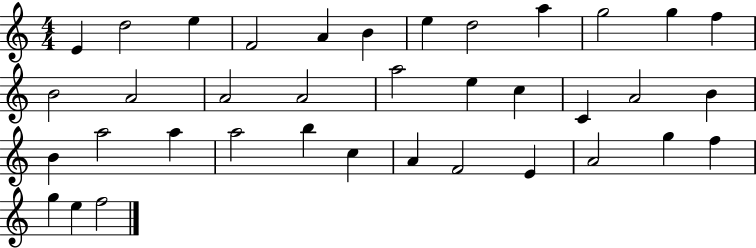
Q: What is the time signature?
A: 4/4